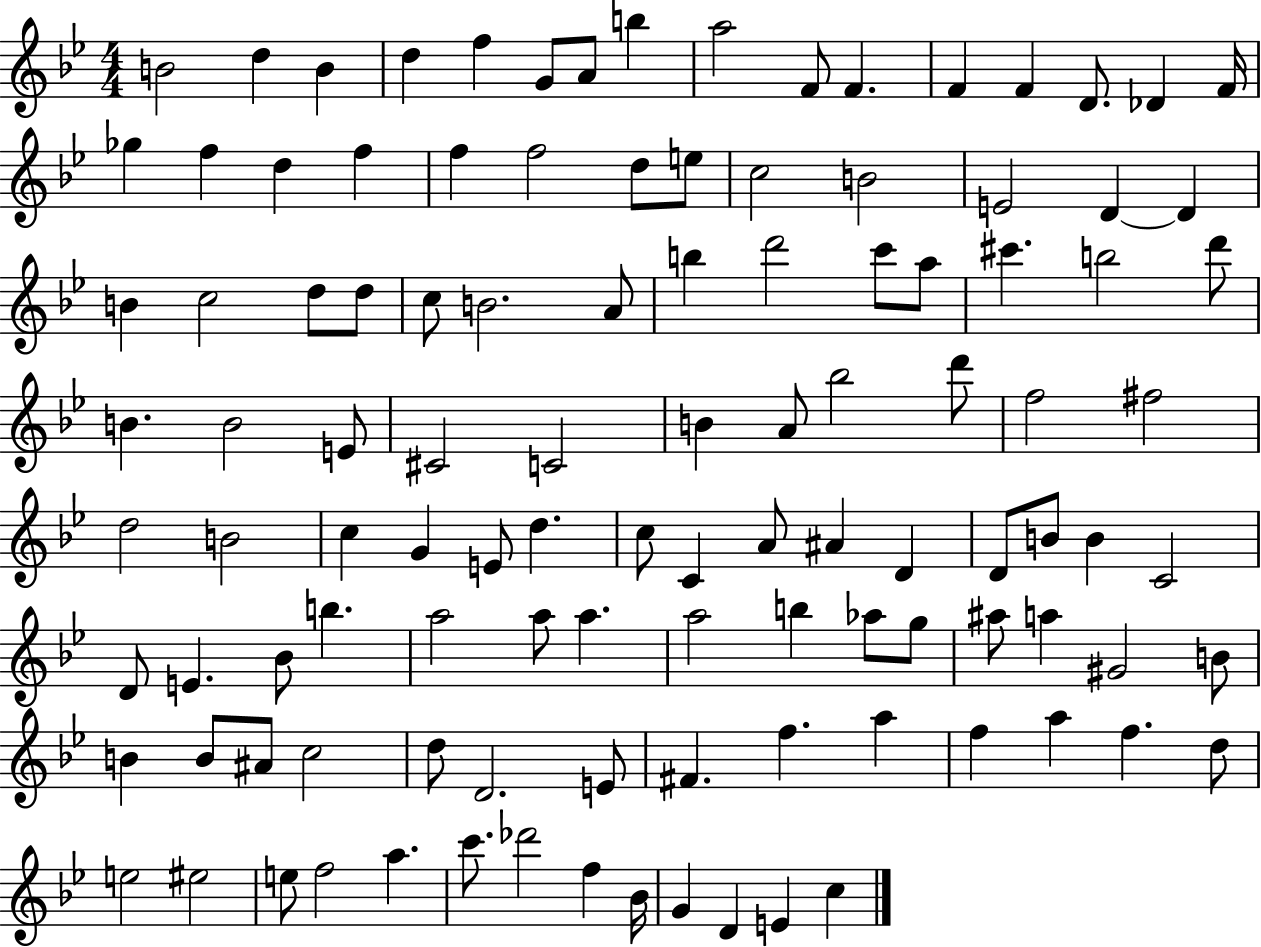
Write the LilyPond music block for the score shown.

{
  \clef treble
  \numericTimeSignature
  \time 4/4
  \key bes \major
  b'2 d''4 b'4 | d''4 f''4 g'8 a'8 b''4 | a''2 f'8 f'4. | f'4 f'4 d'8. des'4 f'16 | \break ges''4 f''4 d''4 f''4 | f''4 f''2 d''8 e''8 | c''2 b'2 | e'2 d'4~ d'4 | \break b'4 c''2 d''8 d''8 | c''8 b'2. a'8 | b''4 d'''2 c'''8 a''8 | cis'''4. b''2 d'''8 | \break b'4. b'2 e'8 | cis'2 c'2 | b'4 a'8 bes''2 d'''8 | f''2 fis''2 | \break d''2 b'2 | c''4 g'4 e'8 d''4. | c''8 c'4 a'8 ais'4 d'4 | d'8 b'8 b'4 c'2 | \break d'8 e'4. bes'8 b''4. | a''2 a''8 a''4. | a''2 b''4 aes''8 g''8 | ais''8 a''4 gis'2 b'8 | \break b'4 b'8 ais'8 c''2 | d''8 d'2. e'8 | fis'4. f''4. a''4 | f''4 a''4 f''4. d''8 | \break e''2 eis''2 | e''8 f''2 a''4. | c'''8. des'''2 f''4 bes'16 | g'4 d'4 e'4 c''4 | \break \bar "|."
}